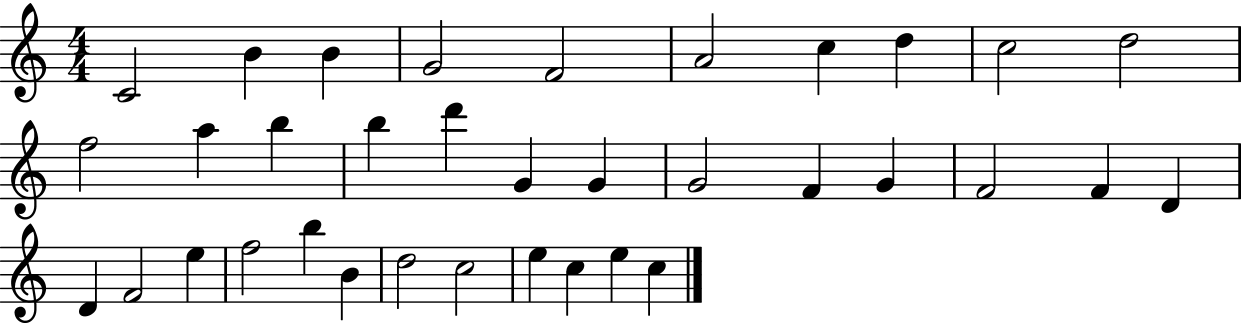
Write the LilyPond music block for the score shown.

{
  \clef treble
  \numericTimeSignature
  \time 4/4
  \key c \major
  c'2 b'4 b'4 | g'2 f'2 | a'2 c''4 d''4 | c''2 d''2 | \break f''2 a''4 b''4 | b''4 d'''4 g'4 g'4 | g'2 f'4 g'4 | f'2 f'4 d'4 | \break d'4 f'2 e''4 | f''2 b''4 b'4 | d''2 c''2 | e''4 c''4 e''4 c''4 | \break \bar "|."
}